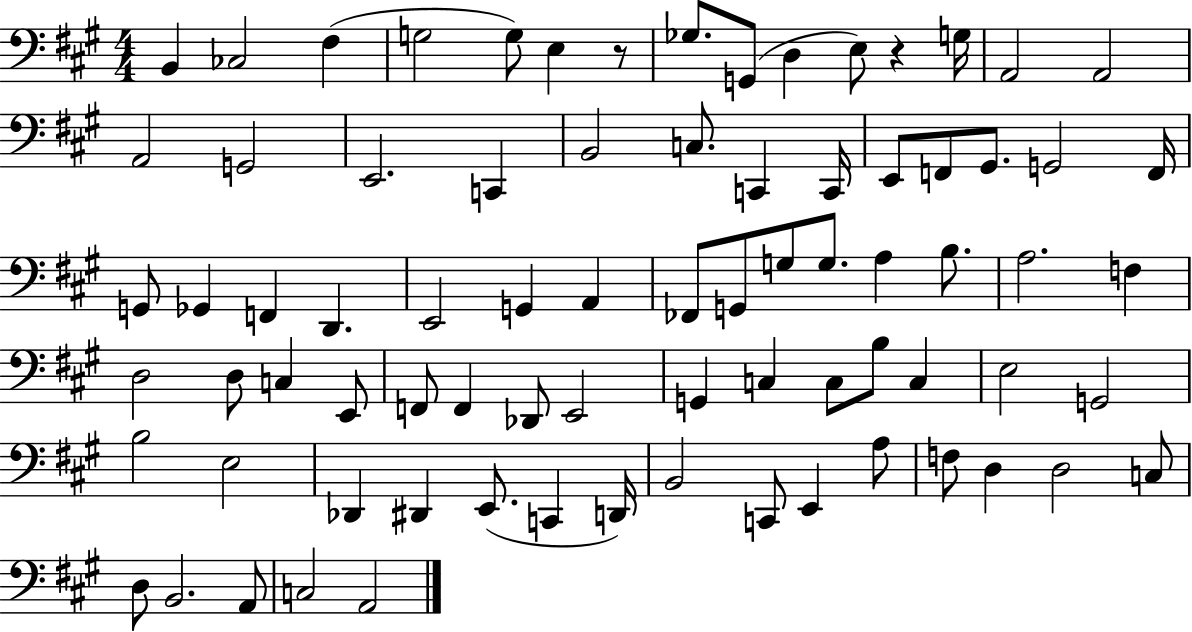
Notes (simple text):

B2/q Cb3/h F#3/q G3/h G3/e E3/q R/e Gb3/e. G2/e D3/q E3/e R/q G3/s A2/h A2/h A2/h G2/h E2/h. C2/q B2/h C3/e. C2/q C2/s E2/e F2/e G#2/e. G2/h F2/s G2/e Gb2/q F2/q D2/q. E2/h G2/q A2/q Fb2/e G2/e G3/e G3/e. A3/q B3/e. A3/h. F3/q D3/h D3/e C3/q E2/e F2/e F2/q Db2/e E2/h G2/q C3/q C3/e B3/e C3/q E3/h G2/h B3/h E3/h Db2/q D#2/q E2/e. C2/q D2/s B2/h C2/e E2/q A3/e F3/e D3/q D3/h C3/e D3/e B2/h. A2/e C3/h A2/h